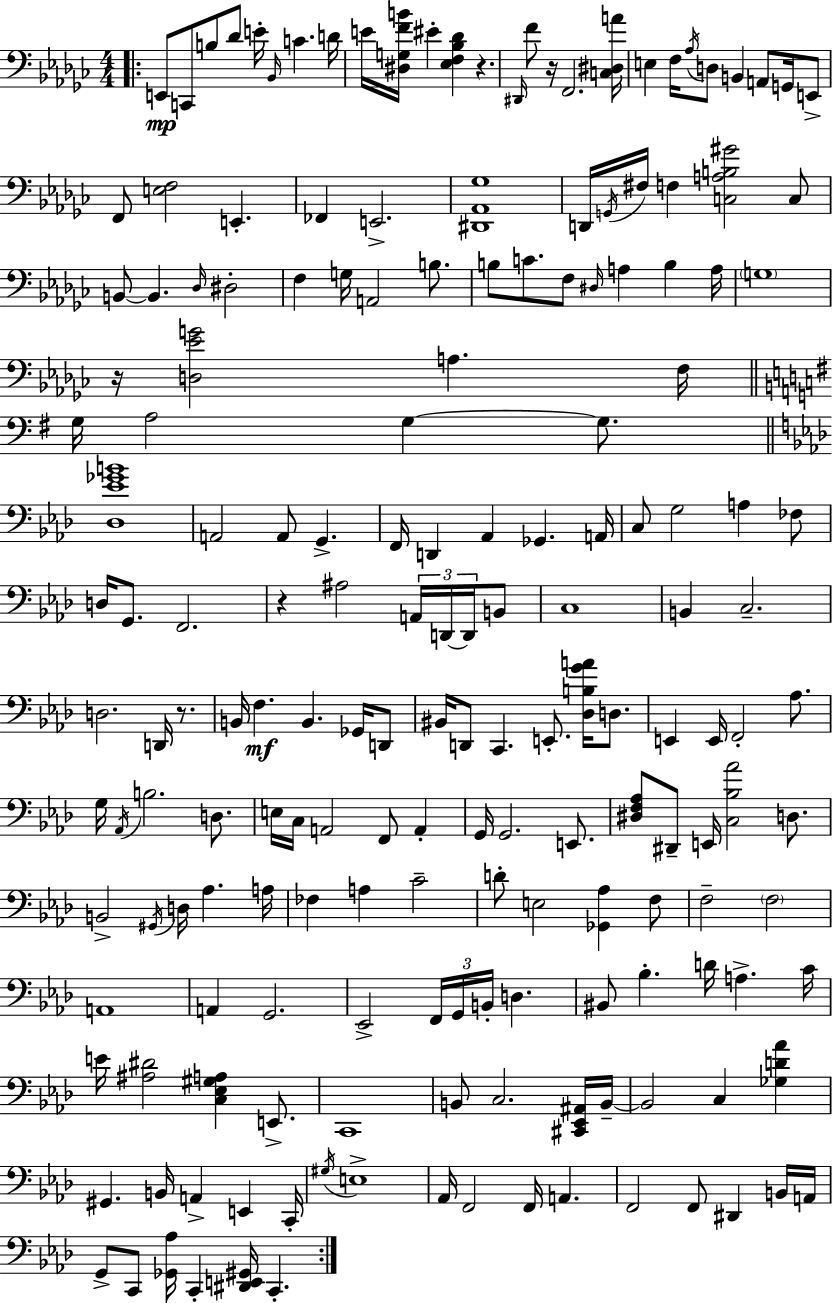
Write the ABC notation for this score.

X:1
T:
M:4/4
L:1/8
K:Ebm clef=bass
|: !mp!=E,, =C,, =B, D .=E/2 {_B,,/2} =C3 =D/2 | =E/2 [^D,=G,F=B]/2 .^E2 [_E,F,_B,_D]2 z3 | {^D,,/2} F z/2 F,,6 [=C,^D,=A]/2 | =E,2 F,/2 {/A,/2} =D, =B,,2 =A,, =G,,/2 !accent!=E,, |
F,, [=E,F,]4 .=E,,3 | _F,,2 !accent!=E,,6 | [^D,,A,,G,]8 | =D,,/2 {/=G,,/2} ^F,/2 =F,2 [=C,=A,=B,^G]4 =C, |
=B,,- =B,,3 {D,/2} .^D,4 | F,2 =G,/2 =A,,4 =B,3/2 | =B, =C3/2 F, {^D,/2} =A,2 =B,2 =A,/2 | =G,8 |
z/2 [=D,E=G]4 =A,3 F,/2 ||
K:Em clef=bass
G,/2 A,4 G,2- G,3/2 ||
K:Ab clef=bass
[D,E_G=B]8 | =A,,4 =A,, !accent!G,,3 | F,,/2 =D,,2 A,,2 _G,,3 =A,,/2 | C, G,4 =A,2 _F, |
=D,/2 G,,3/2 F,,6 | z2 ^A,4 (3=A,,/2 =D,,/2- =D,,/2 =B,, | C,8 | =B,,2 !tenuto!C,6 |
=D,6 =D,,/2 z3/2 | =B,,/2 !mf!F,3 =B,,3 _G,,/2 =D,, | ^B,,/2 =D,, C,,3 .=E,,3/2 [_D,=B,G=A]/2 =D,3/2 | =E,,2 =E,,/2 .F,,4 A,3/2 |
G,/2 {/A,,/2} =B,6 =D,3/2 | =E,/2 C,/2 =A,,4 F,, .=A,,2 | G,,/2 G,,6 =E,,3/2 | [^D,F,A,] !tenuto!^D,, =E,,/2 [C,B,A]4 =D,3/2 |
!accent!=B,,4 {/^G,,/2} =D,/2 A,3 =A,/2 | _F,2 =A,2 !tenuto!C4 | .=D =E,4 [_G,,A,]2 F, | !tenuto!F,4 F,4 |
=A,,8 | =A,,2 G,,6 | !accent!E,,4 (3F,,/2 G,,/2 .=B,,/2 =D,3 | ^B,, ._B,3 =D/2 !accent!=A,3 C/2 |
=E/2 [^A,^D]4 [C,_E,^G,=A,]2 !accent!=E,,3/2 | C,,8 | =B,, C,6 [^C,,E,,^A,,]/2 !tenuto!=B,,/2- | =B,,4 C,2 [_G,=DA]2 |
^G,,3 =B,,/2 !accent!=A,,2 =E,,2 .C,,/2 | {/^G,/2} !accent!=E,8 | A,,/2 F,,4 F,,/2 =A,,3 | F,,4 F,, ^D,,2 =B,,/2 =A,,/2 |
!accent!G,, C,, [_G,,A,]/2 .C,,2 [^D,,=E,,^G,,]/2 .C,,3 :|